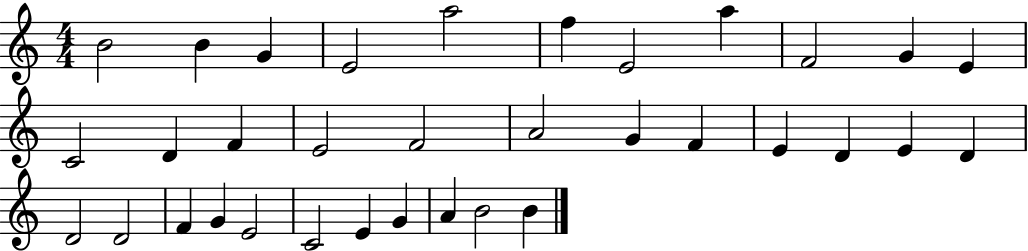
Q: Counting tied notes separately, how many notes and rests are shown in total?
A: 34